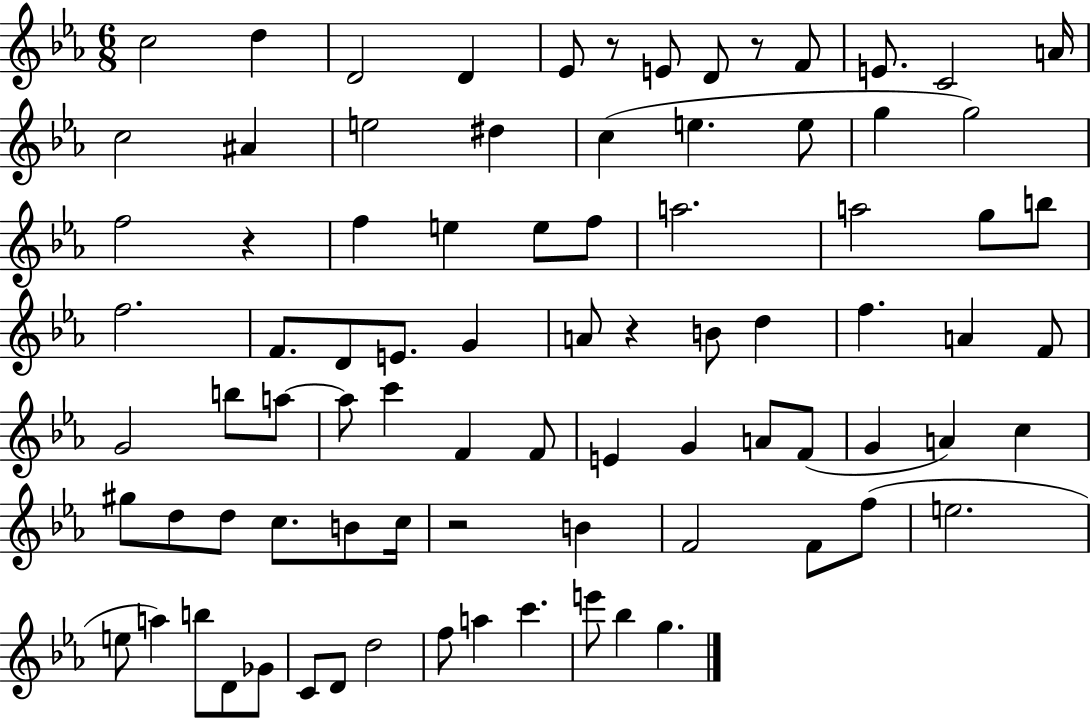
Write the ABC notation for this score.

X:1
T:
M:6/8
L:1/8
K:Eb
c4 d2 | D4 D2 | E z =E D z F | =E3/2 C4 =A/2 |
c4 ^A2 | =e4 ^d2 | (c2 =e3 =e | g2 g4) |
f4 z2 | f2 =e2 =e f | =a6 | =a4 g =b |
f6 | F3/2 D =E3/2 G2 | =A z2 =B d2 | f3 =A2 F |
G4 =b =a- | =a c'2 F2 F | =E2 G2 =A (F | G2 =A2) c2 |
^g d d c3/2 =B c/2 | z4 =B2 | F4 F (f | =e6 |
=e =a2) =b D _G | C D d4 | f =a2 c'3 | =e' b2 g3 |]